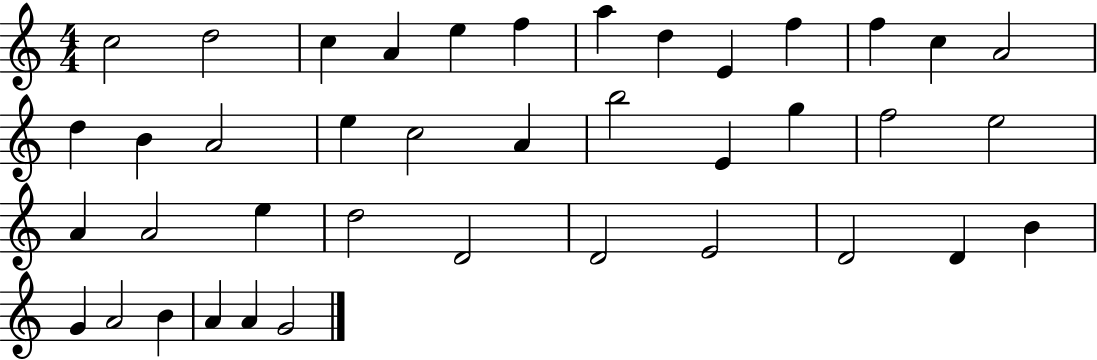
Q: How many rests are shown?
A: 0